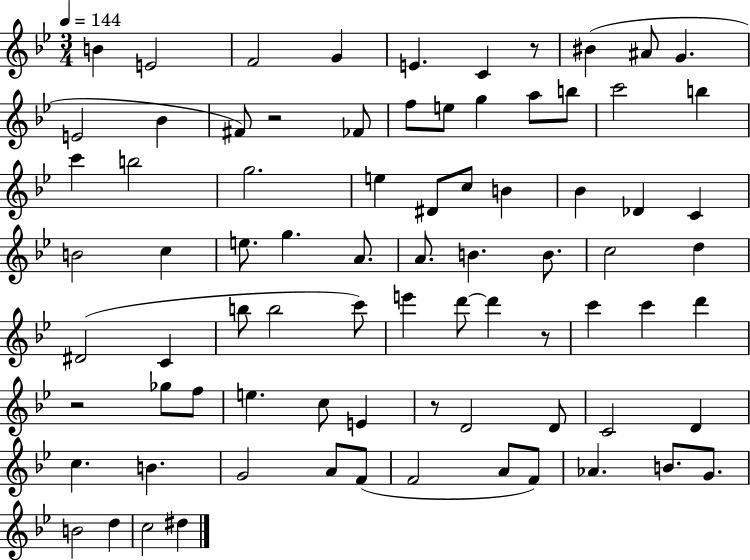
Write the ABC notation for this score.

X:1
T:
M:3/4
L:1/8
Q:1/4=144
K:Bb
=B2 =E4 | F4 G2 | =E3 C2 z | (^B2 ^A G3 |
=E4 B2 | ^F) z4 _F | f =e g2 a =b | c'4 =b2 |
c'2 =b4 | g6 | =e2 ^D c =B2 | B2 _D2 C2 |
=B4 c2 | =e3/2 g3 A3/2 | A3/2 =B3 =B3/2 | c4 d2 |
(^D4 C2 | =b =b4 c') | =e'2 d'- d'2 z | c'2 c'2 d'2 |
z4 _g f | =e3 c =E2 | z D4 D | C4 D2 |
c3 =B3 | G4 A (F | F4 A F) | _A3 =B3/2 G3/2 |
=B4 d2 | c4 ^d2 |]